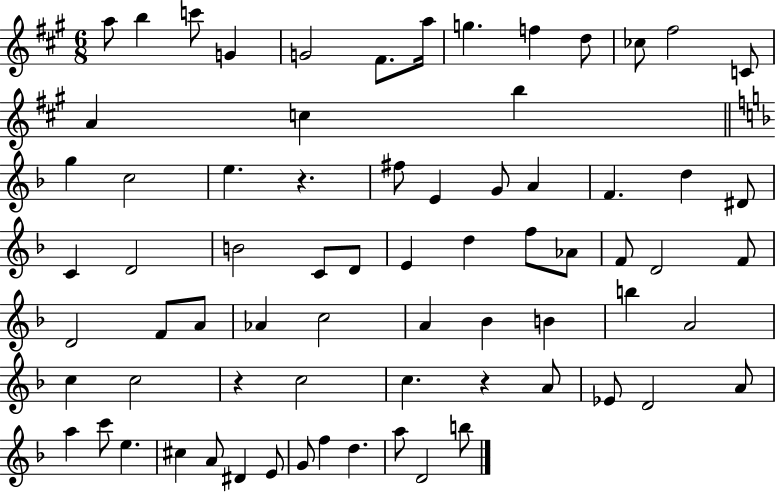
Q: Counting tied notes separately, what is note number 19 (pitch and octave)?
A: E5